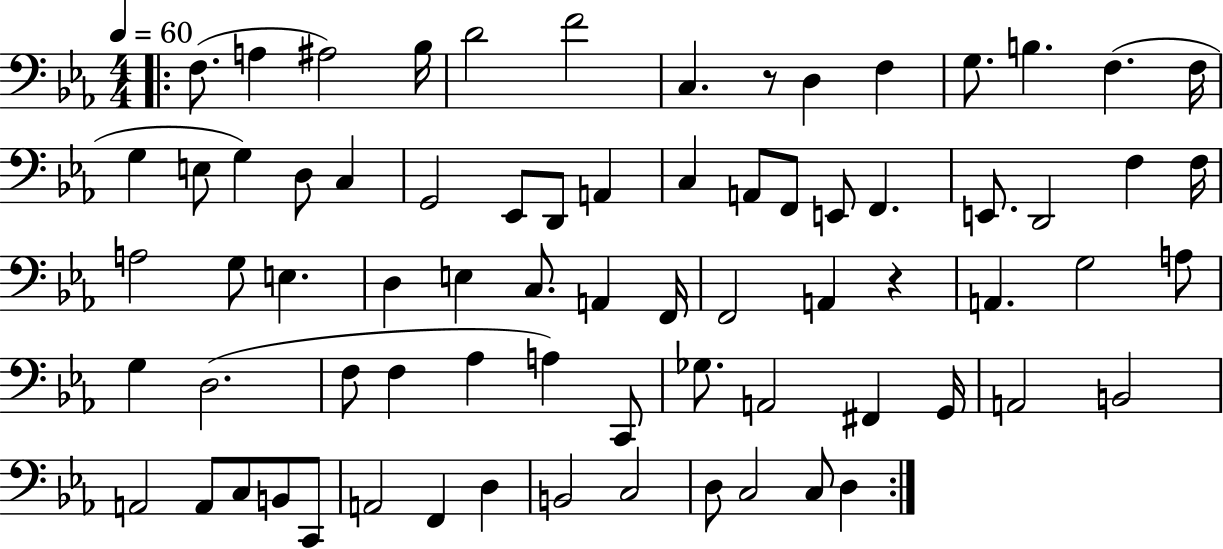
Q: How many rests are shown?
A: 2